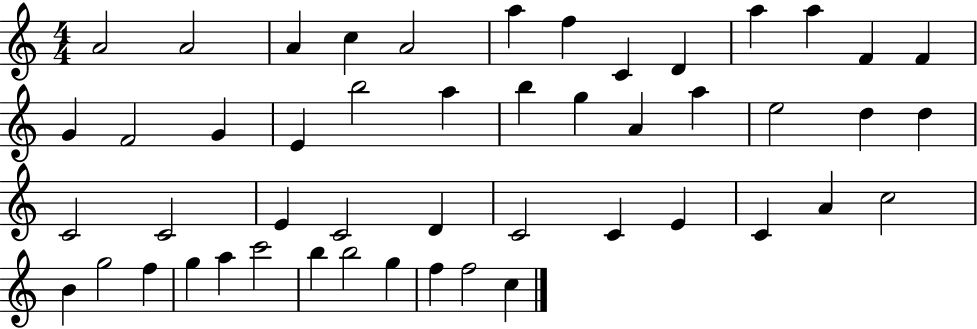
X:1
T:
M:4/4
L:1/8
K:C
A4 A4 | A2 c2 A4 | a2 f2 C2 D2 | a2 a2 F2 F2 |
G2 F4 G2 | E2 b4 a2 | b2 g2 A2 a2 | e4 d2 d2 |
C4 C4 | E2 C4 D2 | C4 C2 E2 | C2 A2 c4 |
B2 g4 f2 | g2 a2 c'4 | b2 b4 g2 | f2 f4 c2 |]